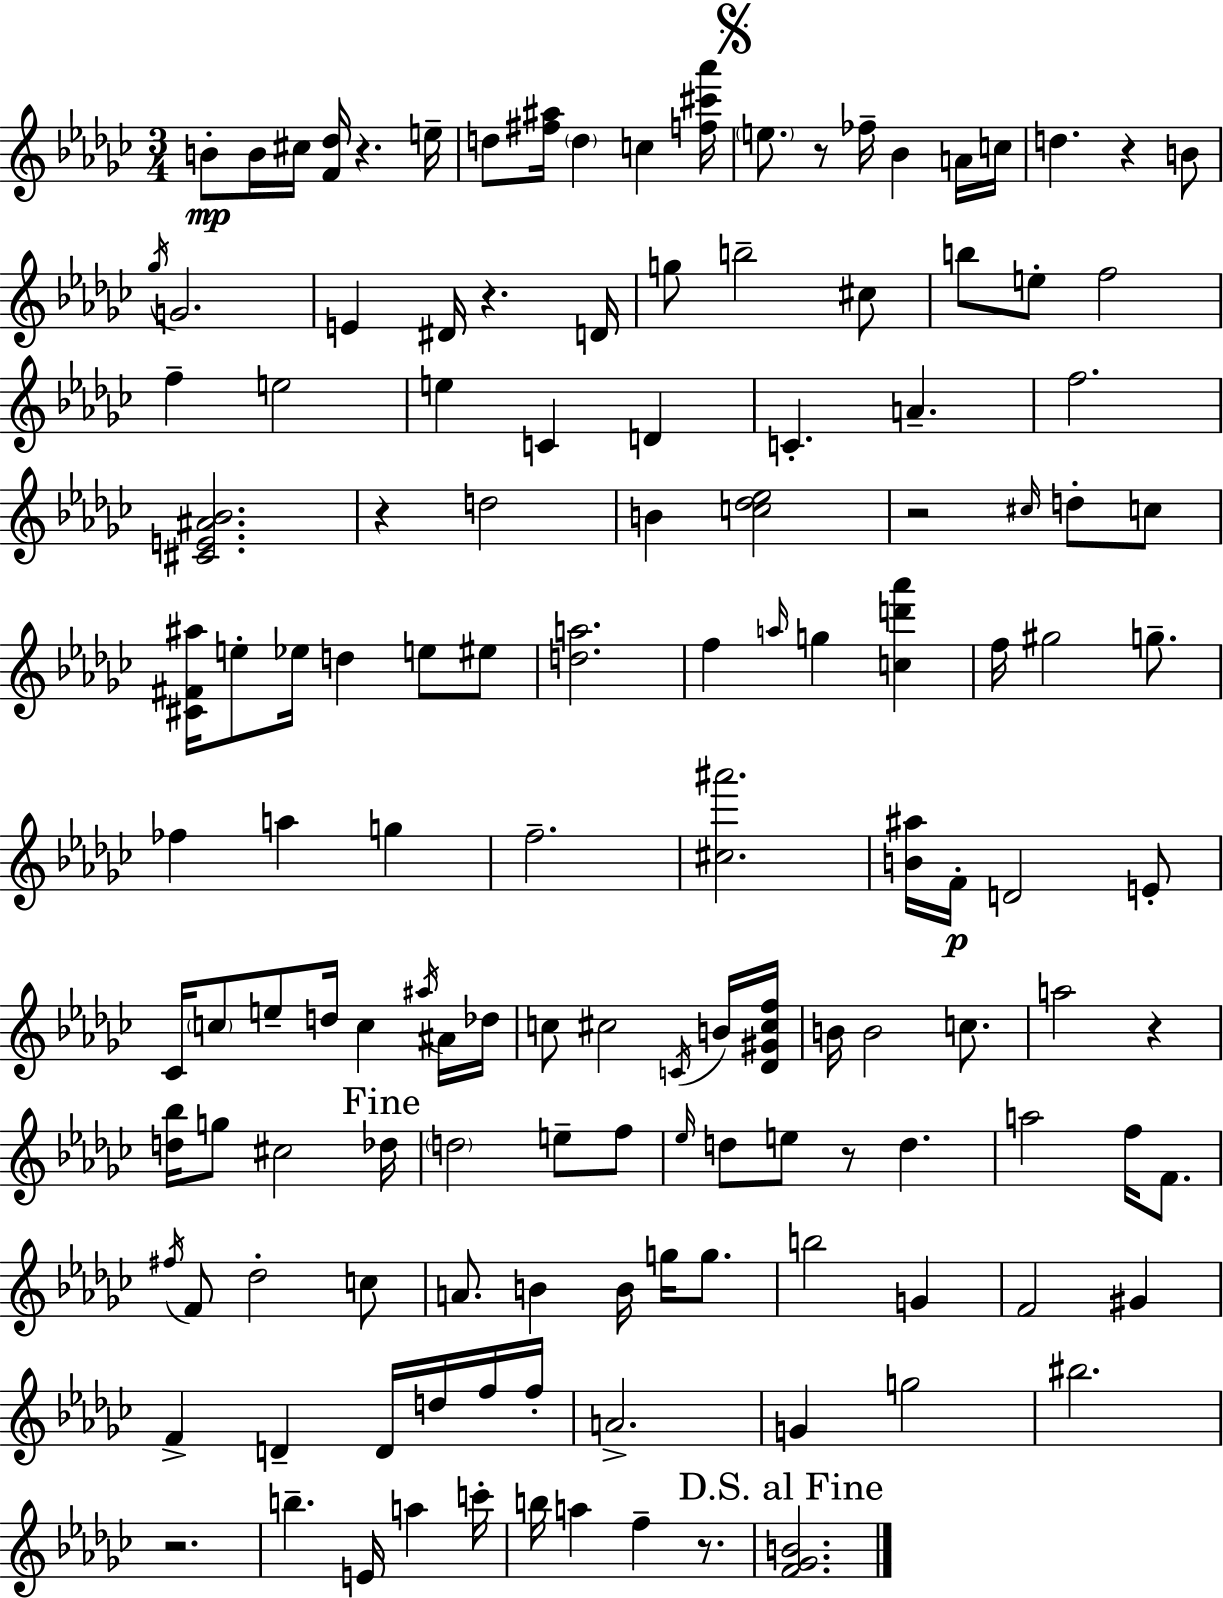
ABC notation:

X:1
T:
M:3/4
L:1/8
K:Ebm
!mp!.=B =B/2 ^c/2 [Fd]/2 z3 !tenuto!=e/2 | =d [^f^a]/2 =d2 =c2 [=f^c'_a']/2 !segno!| =e3/2 z !tenuto!_f/2 B2 =A/2 =c/2 | =d3 z2 =B |
{/g/2} =G6 | =E2 ^D/2 z3 =D/2 | =g !tenuto!=b4 ^c | =b .=e f4 |
!tenuto!f2 =e4 | =e2 =C2 =D2 | .=C3 !tenuto!=A3 | f6 |
[^C=E^AB]6 | z2 =d4 | =B2 [=cde]4 | z4 {^c/2} .=d =c |
[^C^F^a]/2 .=e _e/2 =d2 =e ^e | [=d=a]6 | f2 {=a/2} =g2 [=c=d'_a']2 | f/2 ^g4 !tenuto!=g3/2 |
_f2 =a2 =g2 | !tenuto!f6 | [^c^a']6 | [=B^a]/2 !p!.F/2 =D4 .=E |
C/2 =c !tenuto!=e =d/2 =c2 {/^a/2} ^A/2 _d/2 | =c ^c4 {/=C/2} =B/2 [D^G^cf]/2 | =B/2 =B4 =c3/2 | =a4 z2 |
[=db]/2 =g ^c4 _d/2 "^Fine"| =d4 !tenuto!=e f | {e/2} =d =e z =d3 | =a4 f/2 F3/2 |
{/^f/2} =F .d4 =c | =A3/2 =B2 =B/2 =g/2 =g3/2 | =b4 =G2 | F4 ^G2 |
!accent!F2 !tenuto!=D2 =D/2 =d/2 f/2 .f/2 | !accent!=A6 | =G2 =g4 | ^b6 |
z6 | !tenuto!=b3 =E/2 =a2 .=c'/2 | =b/2 =a2 !tenuto!f2 z3/2 | [FG=B]6 "^D.S. al Fine"|]